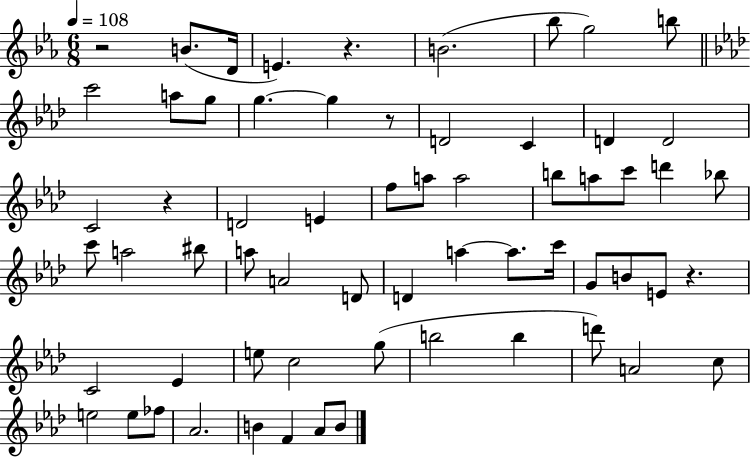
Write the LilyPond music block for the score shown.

{
  \clef treble
  \numericTimeSignature
  \time 6/8
  \key ees \major
  \tempo 4 = 108
  r2 b'8.( d'16 | e'4.) r4. | b'2.( | bes''8 g''2) b''8 | \break \bar "||" \break \key aes \major c'''2 a''8 g''8 | g''4.~ g''4 r8 | d'2 c'4 | d'4 d'2 | \break c'2 r4 | d'2 e'4 | f''8 a''8 a''2 | b''8 a''8 c'''8 d'''4 bes''8 | \break c'''8 a''2 bis''8 | a''8 a'2 d'8 | d'4 a''4~ a''8. c'''16 | g'8 b'8 e'8 r4. | \break c'2 ees'4 | e''8 c''2 g''8( | b''2 b''4 | d'''8) a'2 c''8 | \break e''2 e''8 fes''8 | aes'2. | b'4 f'4 aes'8 b'8 | \bar "|."
}